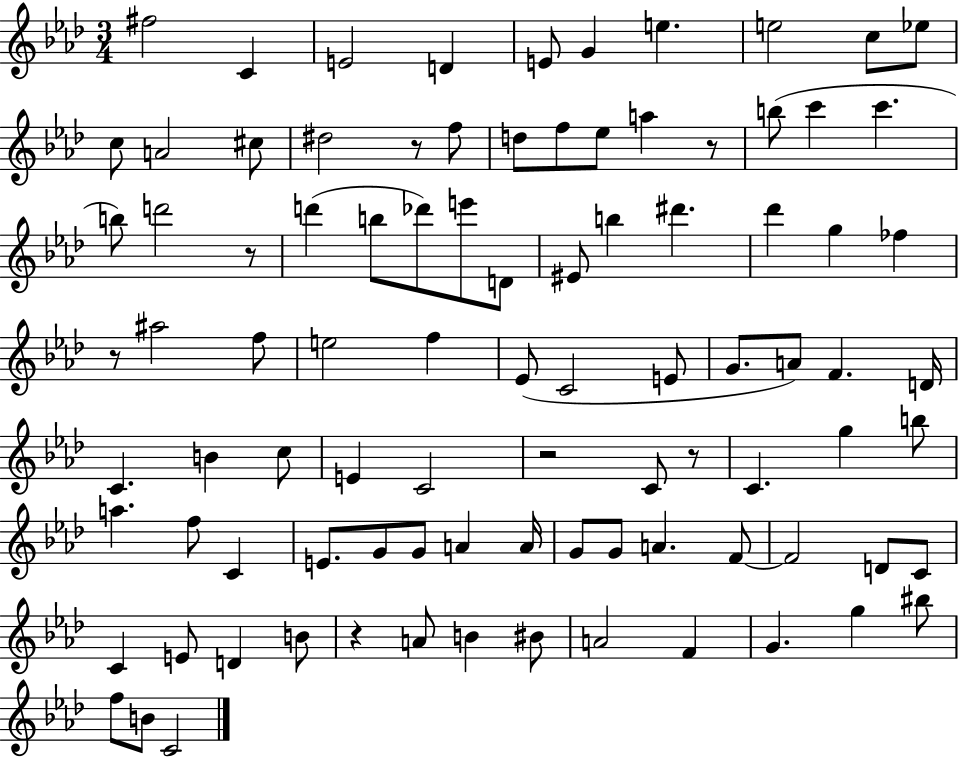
{
  \clef treble
  \numericTimeSignature
  \time 3/4
  \key aes \major
  fis''2 c'4 | e'2 d'4 | e'8 g'4 e''4. | e''2 c''8 ees''8 | \break c''8 a'2 cis''8 | dis''2 r8 f''8 | d''8 f''8 ees''8 a''4 r8 | b''8( c'''4 c'''4. | \break b''8) d'''2 r8 | d'''4( b''8 des'''8) e'''8 d'8 | eis'8 b''4 dis'''4. | des'''4 g''4 fes''4 | \break r8 ais''2 f''8 | e''2 f''4 | ees'8( c'2 e'8 | g'8. a'8) f'4. d'16 | \break c'4. b'4 c''8 | e'4 c'2 | r2 c'8 r8 | c'4. g''4 b''8 | \break a''4. f''8 c'4 | e'8. g'8 g'8 a'4 a'16 | g'8 g'8 a'4. f'8~ | f'2 d'8 c'8 | \break c'4 e'8 d'4 b'8 | r4 a'8 b'4 bis'8 | a'2 f'4 | g'4. g''4 bis''8 | \break f''8 b'8 c'2 | \bar "|."
}